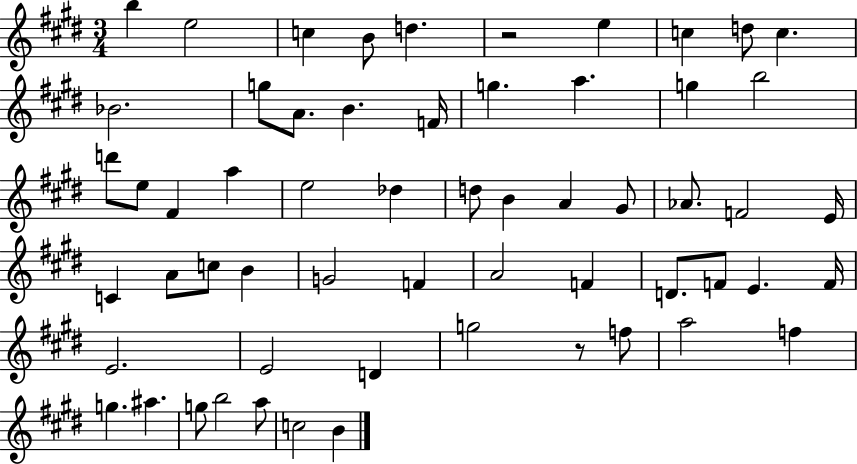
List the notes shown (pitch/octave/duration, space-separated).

B5/q E5/h C5/q B4/e D5/q. R/h E5/q C5/q D5/e C5/q. Bb4/h. G5/e A4/e. B4/q. F4/s G5/q. A5/q. G5/q B5/h D6/e E5/e F#4/q A5/q E5/h Db5/q D5/e B4/q A4/q G#4/e Ab4/e. F4/h E4/s C4/q A4/e C5/e B4/q G4/h F4/q A4/h F4/q D4/e. F4/e E4/q. F4/s E4/h. E4/h D4/q G5/h R/e F5/e A5/h F5/q G5/q. A#5/q. G5/e B5/h A5/e C5/h B4/q